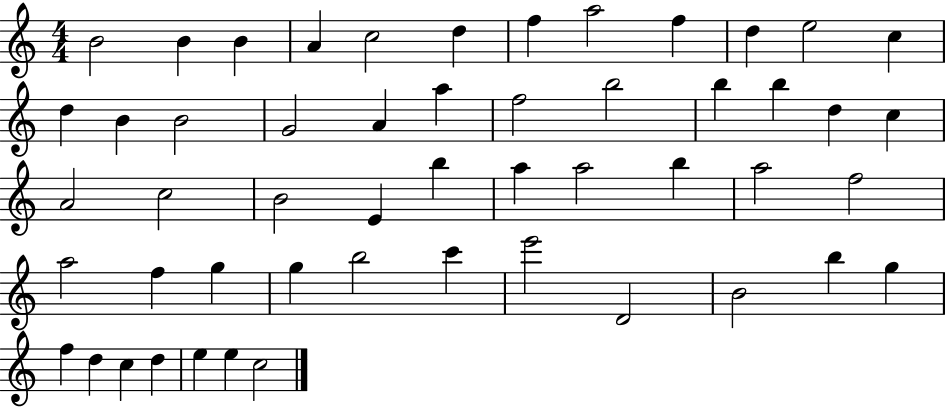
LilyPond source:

{
  \clef treble
  \numericTimeSignature
  \time 4/4
  \key c \major
  b'2 b'4 b'4 | a'4 c''2 d''4 | f''4 a''2 f''4 | d''4 e''2 c''4 | \break d''4 b'4 b'2 | g'2 a'4 a''4 | f''2 b''2 | b''4 b''4 d''4 c''4 | \break a'2 c''2 | b'2 e'4 b''4 | a''4 a''2 b''4 | a''2 f''2 | \break a''2 f''4 g''4 | g''4 b''2 c'''4 | e'''2 d'2 | b'2 b''4 g''4 | \break f''4 d''4 c''4 d''4 | e''4 e''4 c''2 | \bar "|."
}